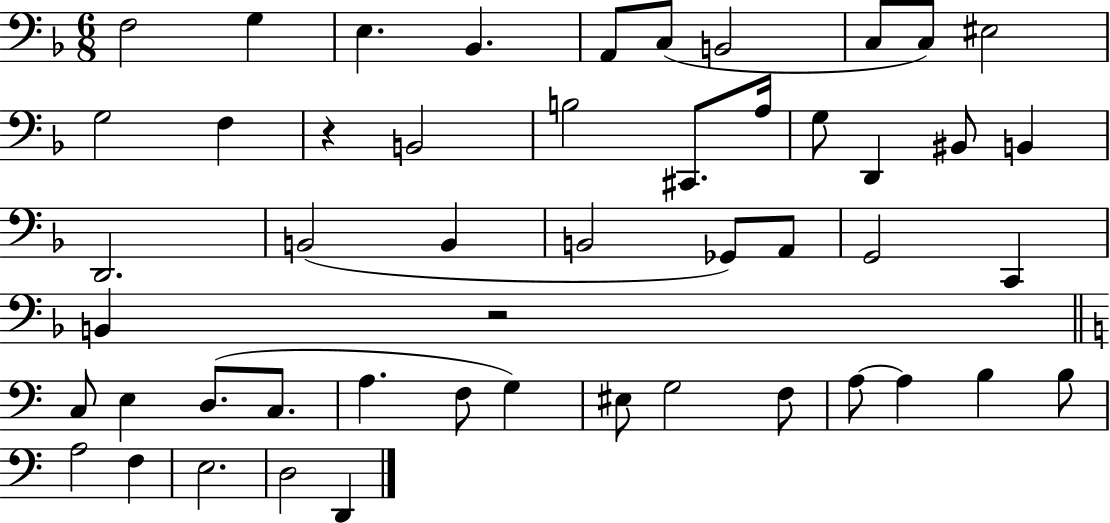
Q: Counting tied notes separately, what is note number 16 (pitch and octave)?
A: A3